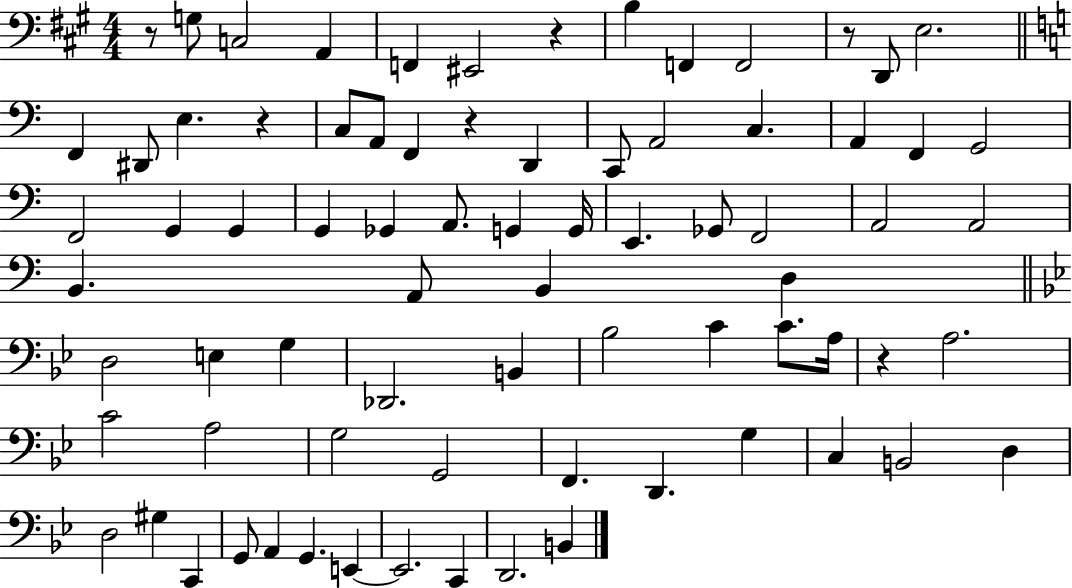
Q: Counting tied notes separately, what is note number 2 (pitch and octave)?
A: C3